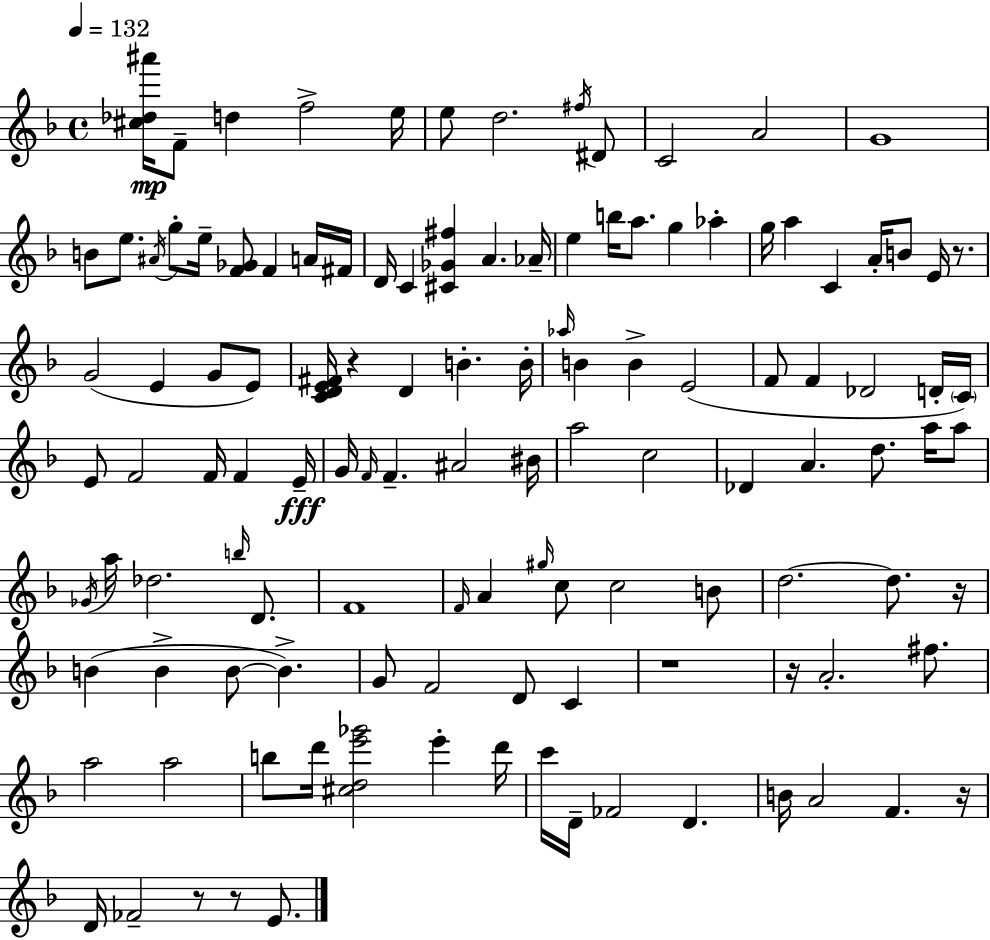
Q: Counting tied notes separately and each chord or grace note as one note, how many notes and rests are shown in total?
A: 120